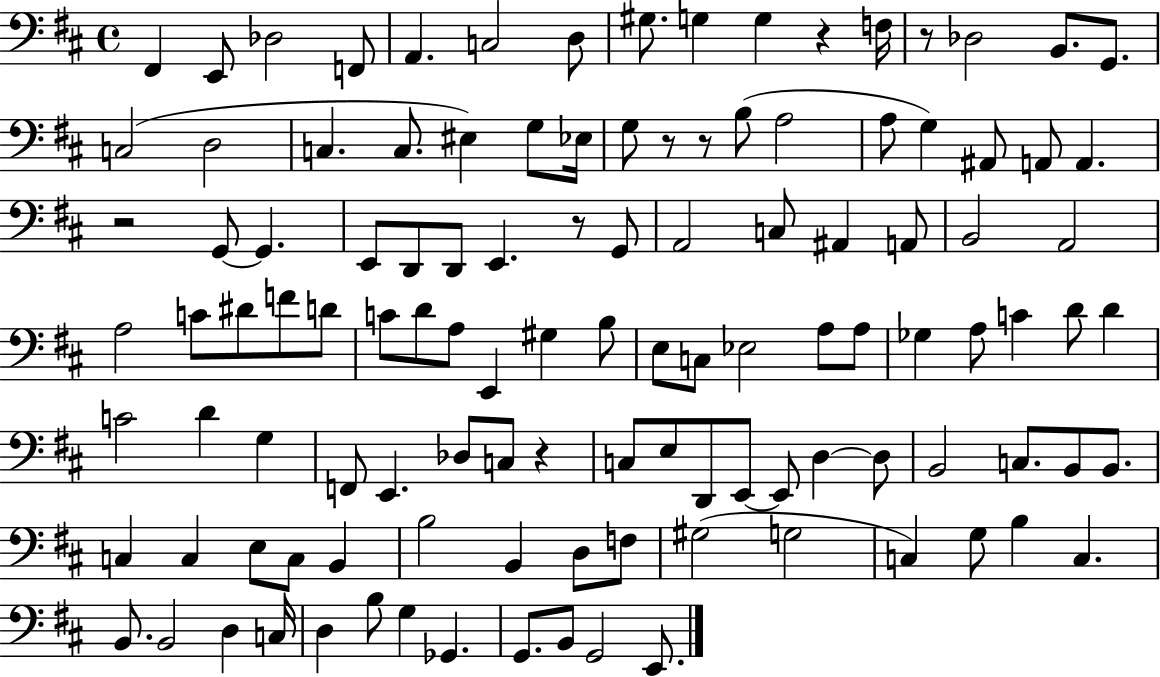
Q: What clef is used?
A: bass